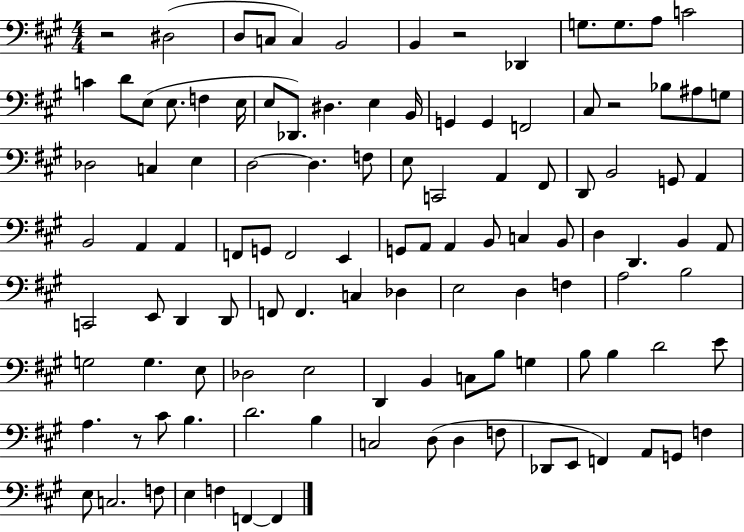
{
  \clef bass
  \numericTimeSignature
  \time 4/4
  \key a \major
  r2 dis2( | d8 c8 c4) b,2 | b,4 r2 des,4 | g8. g8. a8 c'2 | \break c'4 d'8 e8( e8. f4 e16 | e8 des,8.) dis4. e4 b,16 | g,4 g,4 f,2 | cis8 r2 bes8 ais8 g8 | \break des2 c4 e4 | d2~ d4. f8 | e8 c,2 a,4 fis,8 | d,8 b,2 g,8 a,4 | \break b,2 a,4 a,4 | f,8 g,8 f,2 e,4 | g,8 a,8 a,4 b,8 c4 b,8 | d4 d,4. b,4 a,8 | \break c,2 e,8 d,4 d,8 | f,8 f,4. c4 des4 | e2 d4 f4 | a2 b2 | \break g2 g4. e8 | des2 e2 | d,4 b,4 c8 b8 g4 | b8 b4 d'2 e'8 | \break a4. r8 cis'8 b4. | d'2. b4 | c2 d8( d4 f8 | des,8 e,8 f,4) a,8 g,8 f4 | \break e8 c2. f8 | e4 f4 f,4~ f,4 | \bar "|."
}